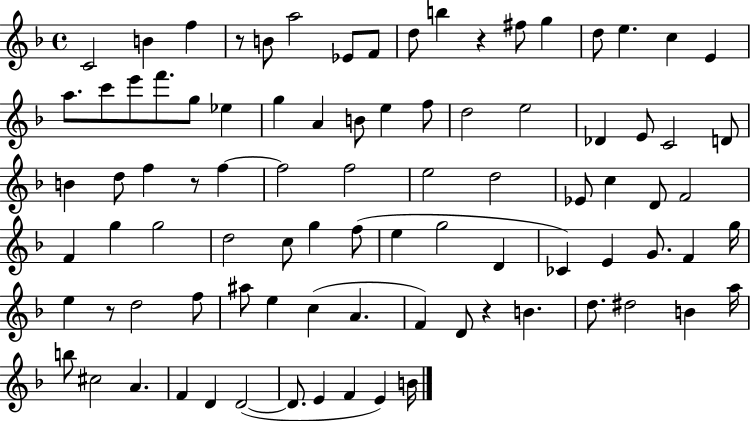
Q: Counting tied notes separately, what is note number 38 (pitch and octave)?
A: F5